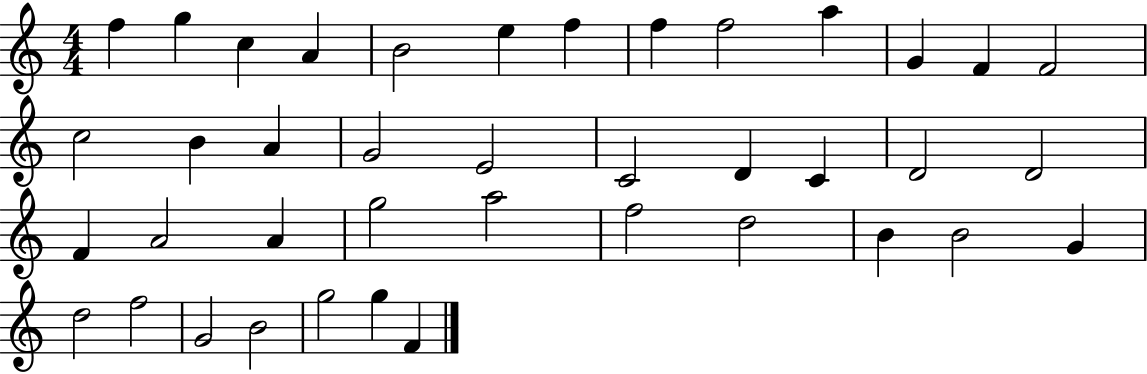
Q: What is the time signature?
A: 4/4